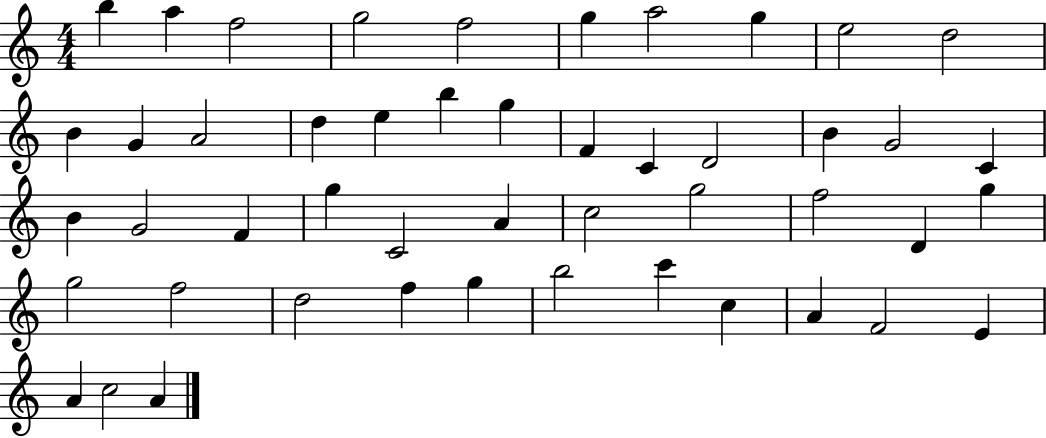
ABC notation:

X:1
T:
M:4/4
L:1/8
K:C
b2 a2 f4 | g4 f4 | g2 a4 g2 | e4 d4 |
B2 G2 A4 | d2 e2 b2 g2 | F2 C2 D4 | B2 G4 C2 |
B2 G4 F2 | g2 C4 A2 | c4 g4 | f4 D2 g2 |
g4 f4 | d4 f2 g2 | b4 c'2 c2 | A2 F4 E2 |
A2 c4 A2 |]